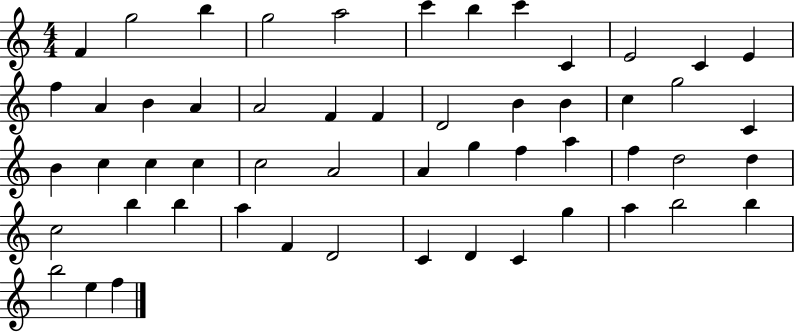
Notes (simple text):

F4/q G5/h B5/q G5/h A5/h C6/q B5/q C6/q C4/q E4/h C4/q E4/q F5/q A4/q B4/q A4/q A4/h F4/q F4/q D4/h B4/q B4/q C5/q G5/h C4/q B4/q C5/q C5/q C5/q C5/h A4/h A4/q G5/q F5/q A5/q F5/q D5/h D5/q C5/h B5/q B5/q A5/q F4/q D4/h C4/q D4/q C4/q G5/q A5/q B5/h B5/q B5/h E5/q F5/q